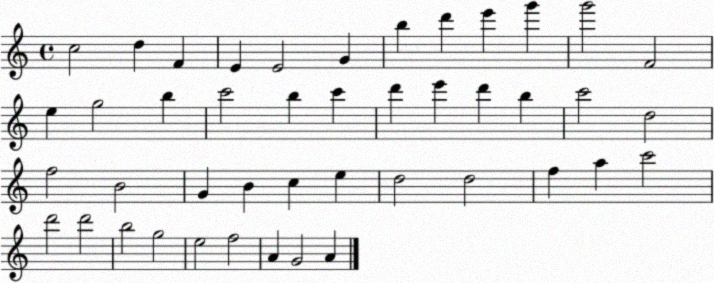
X:1
T:
M:C
L:1/8
K:C
c4 d2 F2 | E2 E4 G2 | b2 d'2 e'2 g'2 | g'4 F4 |
e2 g4 b2 | c'4 b2 c'2 | d'2 e'2 d'2 b2 | c'4 d4 |
f4 B4 | G2 B2 c2 e2 | d4 d4 | f2 a2 c'4 |
d'4 d'4 | b4 g4 | e4 f4 | A2 G4 A2 |]